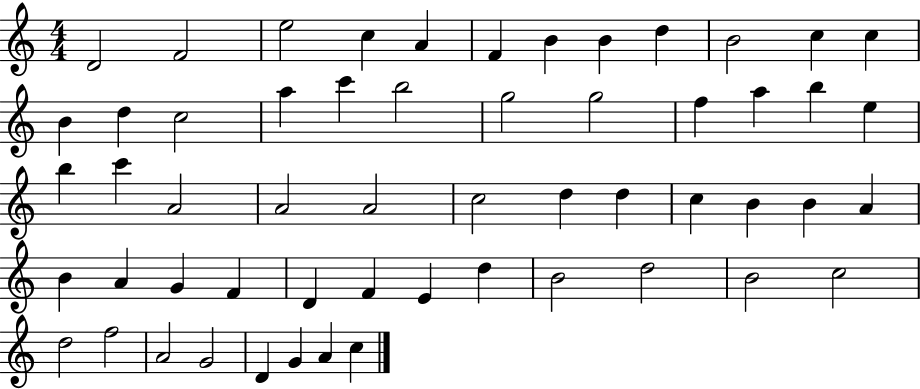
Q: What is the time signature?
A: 4/4